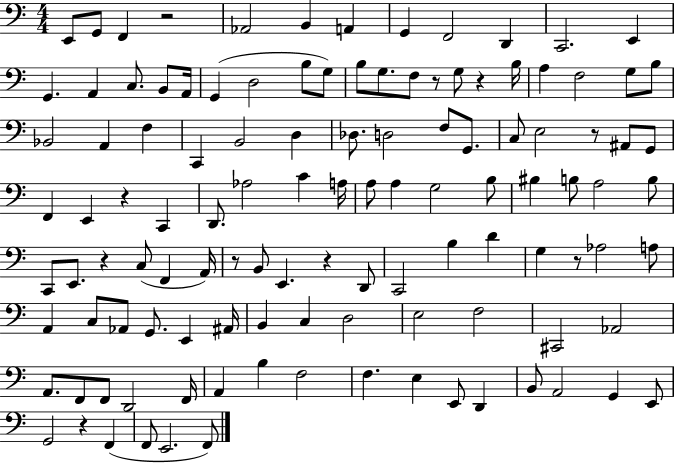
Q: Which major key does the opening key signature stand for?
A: C major